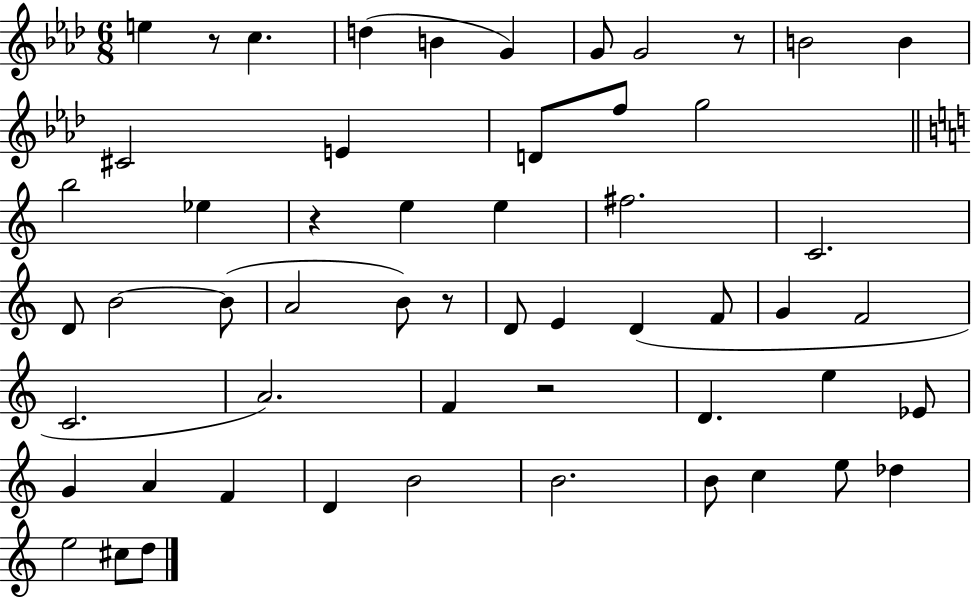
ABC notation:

X:1
T:
M:6/8
L:1/8
K:Ab
=e2 z c3 | (=d2 =B2 G2) | G G4 z | =B4 =B2 |
^C4 =E2 | =D f g4 ||
K:C
b4 _e2 | z2 e2 e2 | ^f6 | C6 |
D B4- (B | A4 B) z | D E2 (D2 F | G2 F4 |
C6 | A6) | F2 z4 | D3 e2 _E |
G2 A2 F2 | D2 B4 | B6 | B c2 e _d2 |
e4 ^c d |]